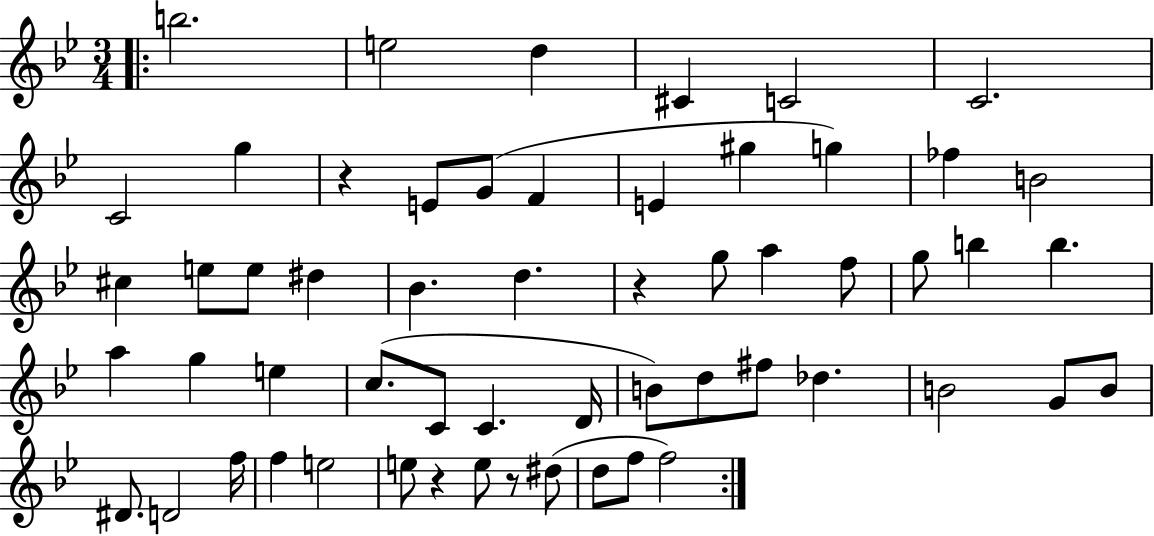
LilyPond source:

{
  \clef treble
  \numericTimeSignature
  \time 3/4
  \key bes \major
  \repeat volta 2 { \bar ".|:" b''2. | e''2 d''4 | cis'4 c'2 | c'2. | \break c'2 g''4 | r4 e'8 g'8( f'4 | e'4 gis''4 g''4) | fes''4 b'2 | \break cis''4 e''8 e''8 dis''4 | bes'4. d''4. | r4 g''8 a''4 f''8 | g''8 b''4 b''4. | \break a''4 g''4 e''4 | c''8.( c'8 c'4. d'16 | b'8) d''8 fis''8 des''4. | b'2 g'8 b'8 | \break dis'8. d'2 f''16 | f''4 e''2 | e''8 r4 e''8 r8 dis''8( | d''8 f''8 f''2) | \break }
}